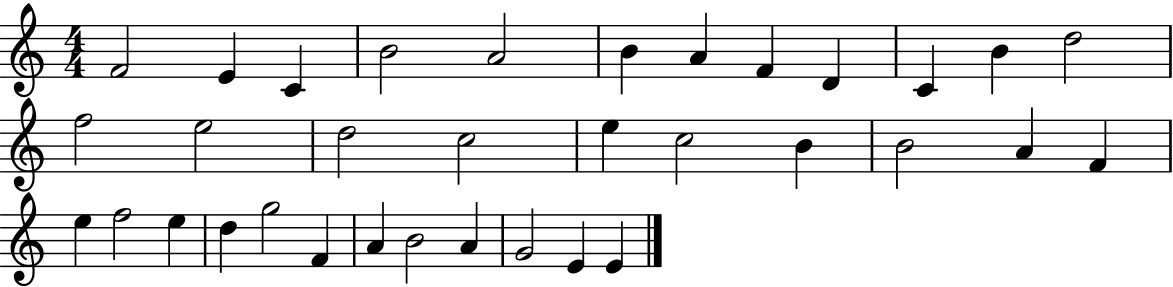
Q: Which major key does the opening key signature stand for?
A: C major